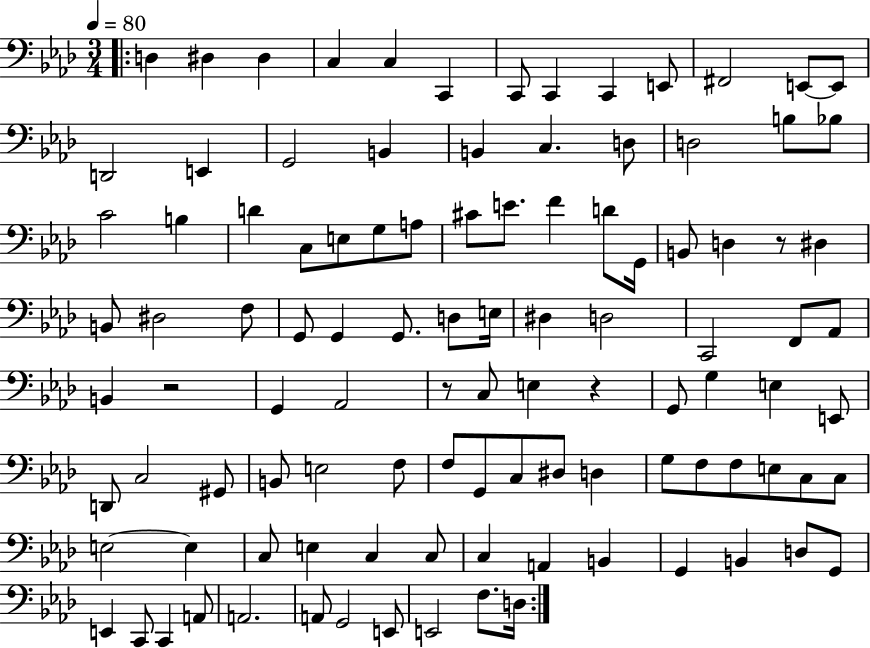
{
  \clef bass
  \numericTimeSignature
  \time 3/4
  \key aes \major
  \tempo 4 = 80
  \repeat volta 2 { \bar ".|:" d4 dis4 dis4 | c4 c4 c,4 | c,8 c,4 c,4 e,8 | fis,2 e,8~ e,8 | \break d,2 e,4 | g,2 b,4 | b,4 c4. d8 | d2 b8 bes8 | \break c'2 b4 | d'4 c8 e8 g8 a8 | cis'8 e'8. f'4 d'8 g,16 | b,8 d4 r8 dis4 | \break b,8 dis2 f8 | g,8 g,4 g,8. d8 e16 | dis4 d2 | c,2 f,8 aes,8 | \break b,4 r2 | g,4 aes,2 | r8 c8 e4 r4 | g,8 g4 e4 e,8 | \break d,8 c2 gis,8 | b,8 e2 f8 | f8 g,8 c8 dis8 d4 | g8 f8 f8 e8 c8 c8 | \break e2~ e4 | c8 e4 c4 c8 | c4 a,4 b,4 | g,4 b,4 d8 g,8 | \break e,4 c,8 c,4 a,8 | a,2. | a,8 g,2 e,8 | e,2 f8. d16 | \break }
}